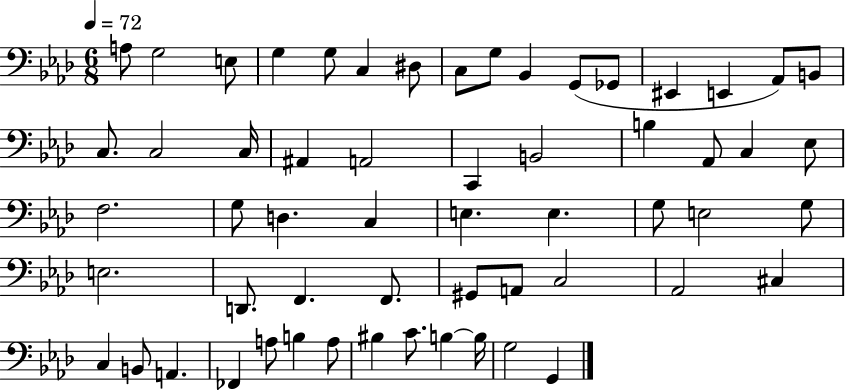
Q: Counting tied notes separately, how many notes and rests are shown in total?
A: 58